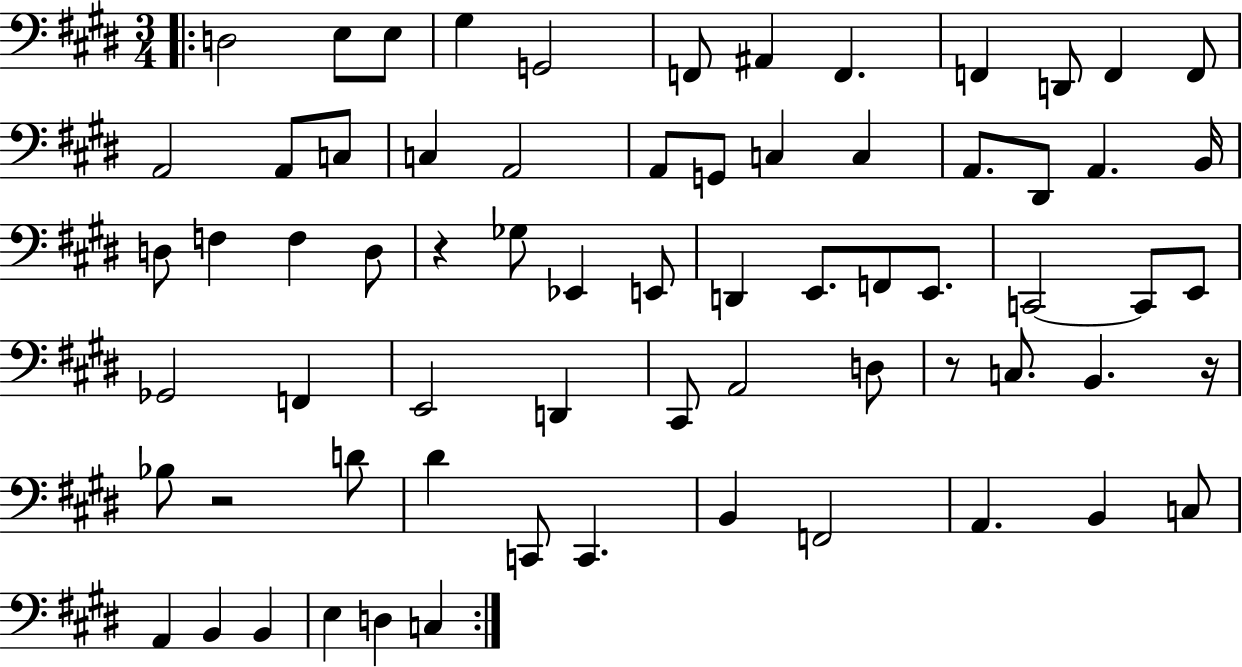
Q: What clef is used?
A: bass